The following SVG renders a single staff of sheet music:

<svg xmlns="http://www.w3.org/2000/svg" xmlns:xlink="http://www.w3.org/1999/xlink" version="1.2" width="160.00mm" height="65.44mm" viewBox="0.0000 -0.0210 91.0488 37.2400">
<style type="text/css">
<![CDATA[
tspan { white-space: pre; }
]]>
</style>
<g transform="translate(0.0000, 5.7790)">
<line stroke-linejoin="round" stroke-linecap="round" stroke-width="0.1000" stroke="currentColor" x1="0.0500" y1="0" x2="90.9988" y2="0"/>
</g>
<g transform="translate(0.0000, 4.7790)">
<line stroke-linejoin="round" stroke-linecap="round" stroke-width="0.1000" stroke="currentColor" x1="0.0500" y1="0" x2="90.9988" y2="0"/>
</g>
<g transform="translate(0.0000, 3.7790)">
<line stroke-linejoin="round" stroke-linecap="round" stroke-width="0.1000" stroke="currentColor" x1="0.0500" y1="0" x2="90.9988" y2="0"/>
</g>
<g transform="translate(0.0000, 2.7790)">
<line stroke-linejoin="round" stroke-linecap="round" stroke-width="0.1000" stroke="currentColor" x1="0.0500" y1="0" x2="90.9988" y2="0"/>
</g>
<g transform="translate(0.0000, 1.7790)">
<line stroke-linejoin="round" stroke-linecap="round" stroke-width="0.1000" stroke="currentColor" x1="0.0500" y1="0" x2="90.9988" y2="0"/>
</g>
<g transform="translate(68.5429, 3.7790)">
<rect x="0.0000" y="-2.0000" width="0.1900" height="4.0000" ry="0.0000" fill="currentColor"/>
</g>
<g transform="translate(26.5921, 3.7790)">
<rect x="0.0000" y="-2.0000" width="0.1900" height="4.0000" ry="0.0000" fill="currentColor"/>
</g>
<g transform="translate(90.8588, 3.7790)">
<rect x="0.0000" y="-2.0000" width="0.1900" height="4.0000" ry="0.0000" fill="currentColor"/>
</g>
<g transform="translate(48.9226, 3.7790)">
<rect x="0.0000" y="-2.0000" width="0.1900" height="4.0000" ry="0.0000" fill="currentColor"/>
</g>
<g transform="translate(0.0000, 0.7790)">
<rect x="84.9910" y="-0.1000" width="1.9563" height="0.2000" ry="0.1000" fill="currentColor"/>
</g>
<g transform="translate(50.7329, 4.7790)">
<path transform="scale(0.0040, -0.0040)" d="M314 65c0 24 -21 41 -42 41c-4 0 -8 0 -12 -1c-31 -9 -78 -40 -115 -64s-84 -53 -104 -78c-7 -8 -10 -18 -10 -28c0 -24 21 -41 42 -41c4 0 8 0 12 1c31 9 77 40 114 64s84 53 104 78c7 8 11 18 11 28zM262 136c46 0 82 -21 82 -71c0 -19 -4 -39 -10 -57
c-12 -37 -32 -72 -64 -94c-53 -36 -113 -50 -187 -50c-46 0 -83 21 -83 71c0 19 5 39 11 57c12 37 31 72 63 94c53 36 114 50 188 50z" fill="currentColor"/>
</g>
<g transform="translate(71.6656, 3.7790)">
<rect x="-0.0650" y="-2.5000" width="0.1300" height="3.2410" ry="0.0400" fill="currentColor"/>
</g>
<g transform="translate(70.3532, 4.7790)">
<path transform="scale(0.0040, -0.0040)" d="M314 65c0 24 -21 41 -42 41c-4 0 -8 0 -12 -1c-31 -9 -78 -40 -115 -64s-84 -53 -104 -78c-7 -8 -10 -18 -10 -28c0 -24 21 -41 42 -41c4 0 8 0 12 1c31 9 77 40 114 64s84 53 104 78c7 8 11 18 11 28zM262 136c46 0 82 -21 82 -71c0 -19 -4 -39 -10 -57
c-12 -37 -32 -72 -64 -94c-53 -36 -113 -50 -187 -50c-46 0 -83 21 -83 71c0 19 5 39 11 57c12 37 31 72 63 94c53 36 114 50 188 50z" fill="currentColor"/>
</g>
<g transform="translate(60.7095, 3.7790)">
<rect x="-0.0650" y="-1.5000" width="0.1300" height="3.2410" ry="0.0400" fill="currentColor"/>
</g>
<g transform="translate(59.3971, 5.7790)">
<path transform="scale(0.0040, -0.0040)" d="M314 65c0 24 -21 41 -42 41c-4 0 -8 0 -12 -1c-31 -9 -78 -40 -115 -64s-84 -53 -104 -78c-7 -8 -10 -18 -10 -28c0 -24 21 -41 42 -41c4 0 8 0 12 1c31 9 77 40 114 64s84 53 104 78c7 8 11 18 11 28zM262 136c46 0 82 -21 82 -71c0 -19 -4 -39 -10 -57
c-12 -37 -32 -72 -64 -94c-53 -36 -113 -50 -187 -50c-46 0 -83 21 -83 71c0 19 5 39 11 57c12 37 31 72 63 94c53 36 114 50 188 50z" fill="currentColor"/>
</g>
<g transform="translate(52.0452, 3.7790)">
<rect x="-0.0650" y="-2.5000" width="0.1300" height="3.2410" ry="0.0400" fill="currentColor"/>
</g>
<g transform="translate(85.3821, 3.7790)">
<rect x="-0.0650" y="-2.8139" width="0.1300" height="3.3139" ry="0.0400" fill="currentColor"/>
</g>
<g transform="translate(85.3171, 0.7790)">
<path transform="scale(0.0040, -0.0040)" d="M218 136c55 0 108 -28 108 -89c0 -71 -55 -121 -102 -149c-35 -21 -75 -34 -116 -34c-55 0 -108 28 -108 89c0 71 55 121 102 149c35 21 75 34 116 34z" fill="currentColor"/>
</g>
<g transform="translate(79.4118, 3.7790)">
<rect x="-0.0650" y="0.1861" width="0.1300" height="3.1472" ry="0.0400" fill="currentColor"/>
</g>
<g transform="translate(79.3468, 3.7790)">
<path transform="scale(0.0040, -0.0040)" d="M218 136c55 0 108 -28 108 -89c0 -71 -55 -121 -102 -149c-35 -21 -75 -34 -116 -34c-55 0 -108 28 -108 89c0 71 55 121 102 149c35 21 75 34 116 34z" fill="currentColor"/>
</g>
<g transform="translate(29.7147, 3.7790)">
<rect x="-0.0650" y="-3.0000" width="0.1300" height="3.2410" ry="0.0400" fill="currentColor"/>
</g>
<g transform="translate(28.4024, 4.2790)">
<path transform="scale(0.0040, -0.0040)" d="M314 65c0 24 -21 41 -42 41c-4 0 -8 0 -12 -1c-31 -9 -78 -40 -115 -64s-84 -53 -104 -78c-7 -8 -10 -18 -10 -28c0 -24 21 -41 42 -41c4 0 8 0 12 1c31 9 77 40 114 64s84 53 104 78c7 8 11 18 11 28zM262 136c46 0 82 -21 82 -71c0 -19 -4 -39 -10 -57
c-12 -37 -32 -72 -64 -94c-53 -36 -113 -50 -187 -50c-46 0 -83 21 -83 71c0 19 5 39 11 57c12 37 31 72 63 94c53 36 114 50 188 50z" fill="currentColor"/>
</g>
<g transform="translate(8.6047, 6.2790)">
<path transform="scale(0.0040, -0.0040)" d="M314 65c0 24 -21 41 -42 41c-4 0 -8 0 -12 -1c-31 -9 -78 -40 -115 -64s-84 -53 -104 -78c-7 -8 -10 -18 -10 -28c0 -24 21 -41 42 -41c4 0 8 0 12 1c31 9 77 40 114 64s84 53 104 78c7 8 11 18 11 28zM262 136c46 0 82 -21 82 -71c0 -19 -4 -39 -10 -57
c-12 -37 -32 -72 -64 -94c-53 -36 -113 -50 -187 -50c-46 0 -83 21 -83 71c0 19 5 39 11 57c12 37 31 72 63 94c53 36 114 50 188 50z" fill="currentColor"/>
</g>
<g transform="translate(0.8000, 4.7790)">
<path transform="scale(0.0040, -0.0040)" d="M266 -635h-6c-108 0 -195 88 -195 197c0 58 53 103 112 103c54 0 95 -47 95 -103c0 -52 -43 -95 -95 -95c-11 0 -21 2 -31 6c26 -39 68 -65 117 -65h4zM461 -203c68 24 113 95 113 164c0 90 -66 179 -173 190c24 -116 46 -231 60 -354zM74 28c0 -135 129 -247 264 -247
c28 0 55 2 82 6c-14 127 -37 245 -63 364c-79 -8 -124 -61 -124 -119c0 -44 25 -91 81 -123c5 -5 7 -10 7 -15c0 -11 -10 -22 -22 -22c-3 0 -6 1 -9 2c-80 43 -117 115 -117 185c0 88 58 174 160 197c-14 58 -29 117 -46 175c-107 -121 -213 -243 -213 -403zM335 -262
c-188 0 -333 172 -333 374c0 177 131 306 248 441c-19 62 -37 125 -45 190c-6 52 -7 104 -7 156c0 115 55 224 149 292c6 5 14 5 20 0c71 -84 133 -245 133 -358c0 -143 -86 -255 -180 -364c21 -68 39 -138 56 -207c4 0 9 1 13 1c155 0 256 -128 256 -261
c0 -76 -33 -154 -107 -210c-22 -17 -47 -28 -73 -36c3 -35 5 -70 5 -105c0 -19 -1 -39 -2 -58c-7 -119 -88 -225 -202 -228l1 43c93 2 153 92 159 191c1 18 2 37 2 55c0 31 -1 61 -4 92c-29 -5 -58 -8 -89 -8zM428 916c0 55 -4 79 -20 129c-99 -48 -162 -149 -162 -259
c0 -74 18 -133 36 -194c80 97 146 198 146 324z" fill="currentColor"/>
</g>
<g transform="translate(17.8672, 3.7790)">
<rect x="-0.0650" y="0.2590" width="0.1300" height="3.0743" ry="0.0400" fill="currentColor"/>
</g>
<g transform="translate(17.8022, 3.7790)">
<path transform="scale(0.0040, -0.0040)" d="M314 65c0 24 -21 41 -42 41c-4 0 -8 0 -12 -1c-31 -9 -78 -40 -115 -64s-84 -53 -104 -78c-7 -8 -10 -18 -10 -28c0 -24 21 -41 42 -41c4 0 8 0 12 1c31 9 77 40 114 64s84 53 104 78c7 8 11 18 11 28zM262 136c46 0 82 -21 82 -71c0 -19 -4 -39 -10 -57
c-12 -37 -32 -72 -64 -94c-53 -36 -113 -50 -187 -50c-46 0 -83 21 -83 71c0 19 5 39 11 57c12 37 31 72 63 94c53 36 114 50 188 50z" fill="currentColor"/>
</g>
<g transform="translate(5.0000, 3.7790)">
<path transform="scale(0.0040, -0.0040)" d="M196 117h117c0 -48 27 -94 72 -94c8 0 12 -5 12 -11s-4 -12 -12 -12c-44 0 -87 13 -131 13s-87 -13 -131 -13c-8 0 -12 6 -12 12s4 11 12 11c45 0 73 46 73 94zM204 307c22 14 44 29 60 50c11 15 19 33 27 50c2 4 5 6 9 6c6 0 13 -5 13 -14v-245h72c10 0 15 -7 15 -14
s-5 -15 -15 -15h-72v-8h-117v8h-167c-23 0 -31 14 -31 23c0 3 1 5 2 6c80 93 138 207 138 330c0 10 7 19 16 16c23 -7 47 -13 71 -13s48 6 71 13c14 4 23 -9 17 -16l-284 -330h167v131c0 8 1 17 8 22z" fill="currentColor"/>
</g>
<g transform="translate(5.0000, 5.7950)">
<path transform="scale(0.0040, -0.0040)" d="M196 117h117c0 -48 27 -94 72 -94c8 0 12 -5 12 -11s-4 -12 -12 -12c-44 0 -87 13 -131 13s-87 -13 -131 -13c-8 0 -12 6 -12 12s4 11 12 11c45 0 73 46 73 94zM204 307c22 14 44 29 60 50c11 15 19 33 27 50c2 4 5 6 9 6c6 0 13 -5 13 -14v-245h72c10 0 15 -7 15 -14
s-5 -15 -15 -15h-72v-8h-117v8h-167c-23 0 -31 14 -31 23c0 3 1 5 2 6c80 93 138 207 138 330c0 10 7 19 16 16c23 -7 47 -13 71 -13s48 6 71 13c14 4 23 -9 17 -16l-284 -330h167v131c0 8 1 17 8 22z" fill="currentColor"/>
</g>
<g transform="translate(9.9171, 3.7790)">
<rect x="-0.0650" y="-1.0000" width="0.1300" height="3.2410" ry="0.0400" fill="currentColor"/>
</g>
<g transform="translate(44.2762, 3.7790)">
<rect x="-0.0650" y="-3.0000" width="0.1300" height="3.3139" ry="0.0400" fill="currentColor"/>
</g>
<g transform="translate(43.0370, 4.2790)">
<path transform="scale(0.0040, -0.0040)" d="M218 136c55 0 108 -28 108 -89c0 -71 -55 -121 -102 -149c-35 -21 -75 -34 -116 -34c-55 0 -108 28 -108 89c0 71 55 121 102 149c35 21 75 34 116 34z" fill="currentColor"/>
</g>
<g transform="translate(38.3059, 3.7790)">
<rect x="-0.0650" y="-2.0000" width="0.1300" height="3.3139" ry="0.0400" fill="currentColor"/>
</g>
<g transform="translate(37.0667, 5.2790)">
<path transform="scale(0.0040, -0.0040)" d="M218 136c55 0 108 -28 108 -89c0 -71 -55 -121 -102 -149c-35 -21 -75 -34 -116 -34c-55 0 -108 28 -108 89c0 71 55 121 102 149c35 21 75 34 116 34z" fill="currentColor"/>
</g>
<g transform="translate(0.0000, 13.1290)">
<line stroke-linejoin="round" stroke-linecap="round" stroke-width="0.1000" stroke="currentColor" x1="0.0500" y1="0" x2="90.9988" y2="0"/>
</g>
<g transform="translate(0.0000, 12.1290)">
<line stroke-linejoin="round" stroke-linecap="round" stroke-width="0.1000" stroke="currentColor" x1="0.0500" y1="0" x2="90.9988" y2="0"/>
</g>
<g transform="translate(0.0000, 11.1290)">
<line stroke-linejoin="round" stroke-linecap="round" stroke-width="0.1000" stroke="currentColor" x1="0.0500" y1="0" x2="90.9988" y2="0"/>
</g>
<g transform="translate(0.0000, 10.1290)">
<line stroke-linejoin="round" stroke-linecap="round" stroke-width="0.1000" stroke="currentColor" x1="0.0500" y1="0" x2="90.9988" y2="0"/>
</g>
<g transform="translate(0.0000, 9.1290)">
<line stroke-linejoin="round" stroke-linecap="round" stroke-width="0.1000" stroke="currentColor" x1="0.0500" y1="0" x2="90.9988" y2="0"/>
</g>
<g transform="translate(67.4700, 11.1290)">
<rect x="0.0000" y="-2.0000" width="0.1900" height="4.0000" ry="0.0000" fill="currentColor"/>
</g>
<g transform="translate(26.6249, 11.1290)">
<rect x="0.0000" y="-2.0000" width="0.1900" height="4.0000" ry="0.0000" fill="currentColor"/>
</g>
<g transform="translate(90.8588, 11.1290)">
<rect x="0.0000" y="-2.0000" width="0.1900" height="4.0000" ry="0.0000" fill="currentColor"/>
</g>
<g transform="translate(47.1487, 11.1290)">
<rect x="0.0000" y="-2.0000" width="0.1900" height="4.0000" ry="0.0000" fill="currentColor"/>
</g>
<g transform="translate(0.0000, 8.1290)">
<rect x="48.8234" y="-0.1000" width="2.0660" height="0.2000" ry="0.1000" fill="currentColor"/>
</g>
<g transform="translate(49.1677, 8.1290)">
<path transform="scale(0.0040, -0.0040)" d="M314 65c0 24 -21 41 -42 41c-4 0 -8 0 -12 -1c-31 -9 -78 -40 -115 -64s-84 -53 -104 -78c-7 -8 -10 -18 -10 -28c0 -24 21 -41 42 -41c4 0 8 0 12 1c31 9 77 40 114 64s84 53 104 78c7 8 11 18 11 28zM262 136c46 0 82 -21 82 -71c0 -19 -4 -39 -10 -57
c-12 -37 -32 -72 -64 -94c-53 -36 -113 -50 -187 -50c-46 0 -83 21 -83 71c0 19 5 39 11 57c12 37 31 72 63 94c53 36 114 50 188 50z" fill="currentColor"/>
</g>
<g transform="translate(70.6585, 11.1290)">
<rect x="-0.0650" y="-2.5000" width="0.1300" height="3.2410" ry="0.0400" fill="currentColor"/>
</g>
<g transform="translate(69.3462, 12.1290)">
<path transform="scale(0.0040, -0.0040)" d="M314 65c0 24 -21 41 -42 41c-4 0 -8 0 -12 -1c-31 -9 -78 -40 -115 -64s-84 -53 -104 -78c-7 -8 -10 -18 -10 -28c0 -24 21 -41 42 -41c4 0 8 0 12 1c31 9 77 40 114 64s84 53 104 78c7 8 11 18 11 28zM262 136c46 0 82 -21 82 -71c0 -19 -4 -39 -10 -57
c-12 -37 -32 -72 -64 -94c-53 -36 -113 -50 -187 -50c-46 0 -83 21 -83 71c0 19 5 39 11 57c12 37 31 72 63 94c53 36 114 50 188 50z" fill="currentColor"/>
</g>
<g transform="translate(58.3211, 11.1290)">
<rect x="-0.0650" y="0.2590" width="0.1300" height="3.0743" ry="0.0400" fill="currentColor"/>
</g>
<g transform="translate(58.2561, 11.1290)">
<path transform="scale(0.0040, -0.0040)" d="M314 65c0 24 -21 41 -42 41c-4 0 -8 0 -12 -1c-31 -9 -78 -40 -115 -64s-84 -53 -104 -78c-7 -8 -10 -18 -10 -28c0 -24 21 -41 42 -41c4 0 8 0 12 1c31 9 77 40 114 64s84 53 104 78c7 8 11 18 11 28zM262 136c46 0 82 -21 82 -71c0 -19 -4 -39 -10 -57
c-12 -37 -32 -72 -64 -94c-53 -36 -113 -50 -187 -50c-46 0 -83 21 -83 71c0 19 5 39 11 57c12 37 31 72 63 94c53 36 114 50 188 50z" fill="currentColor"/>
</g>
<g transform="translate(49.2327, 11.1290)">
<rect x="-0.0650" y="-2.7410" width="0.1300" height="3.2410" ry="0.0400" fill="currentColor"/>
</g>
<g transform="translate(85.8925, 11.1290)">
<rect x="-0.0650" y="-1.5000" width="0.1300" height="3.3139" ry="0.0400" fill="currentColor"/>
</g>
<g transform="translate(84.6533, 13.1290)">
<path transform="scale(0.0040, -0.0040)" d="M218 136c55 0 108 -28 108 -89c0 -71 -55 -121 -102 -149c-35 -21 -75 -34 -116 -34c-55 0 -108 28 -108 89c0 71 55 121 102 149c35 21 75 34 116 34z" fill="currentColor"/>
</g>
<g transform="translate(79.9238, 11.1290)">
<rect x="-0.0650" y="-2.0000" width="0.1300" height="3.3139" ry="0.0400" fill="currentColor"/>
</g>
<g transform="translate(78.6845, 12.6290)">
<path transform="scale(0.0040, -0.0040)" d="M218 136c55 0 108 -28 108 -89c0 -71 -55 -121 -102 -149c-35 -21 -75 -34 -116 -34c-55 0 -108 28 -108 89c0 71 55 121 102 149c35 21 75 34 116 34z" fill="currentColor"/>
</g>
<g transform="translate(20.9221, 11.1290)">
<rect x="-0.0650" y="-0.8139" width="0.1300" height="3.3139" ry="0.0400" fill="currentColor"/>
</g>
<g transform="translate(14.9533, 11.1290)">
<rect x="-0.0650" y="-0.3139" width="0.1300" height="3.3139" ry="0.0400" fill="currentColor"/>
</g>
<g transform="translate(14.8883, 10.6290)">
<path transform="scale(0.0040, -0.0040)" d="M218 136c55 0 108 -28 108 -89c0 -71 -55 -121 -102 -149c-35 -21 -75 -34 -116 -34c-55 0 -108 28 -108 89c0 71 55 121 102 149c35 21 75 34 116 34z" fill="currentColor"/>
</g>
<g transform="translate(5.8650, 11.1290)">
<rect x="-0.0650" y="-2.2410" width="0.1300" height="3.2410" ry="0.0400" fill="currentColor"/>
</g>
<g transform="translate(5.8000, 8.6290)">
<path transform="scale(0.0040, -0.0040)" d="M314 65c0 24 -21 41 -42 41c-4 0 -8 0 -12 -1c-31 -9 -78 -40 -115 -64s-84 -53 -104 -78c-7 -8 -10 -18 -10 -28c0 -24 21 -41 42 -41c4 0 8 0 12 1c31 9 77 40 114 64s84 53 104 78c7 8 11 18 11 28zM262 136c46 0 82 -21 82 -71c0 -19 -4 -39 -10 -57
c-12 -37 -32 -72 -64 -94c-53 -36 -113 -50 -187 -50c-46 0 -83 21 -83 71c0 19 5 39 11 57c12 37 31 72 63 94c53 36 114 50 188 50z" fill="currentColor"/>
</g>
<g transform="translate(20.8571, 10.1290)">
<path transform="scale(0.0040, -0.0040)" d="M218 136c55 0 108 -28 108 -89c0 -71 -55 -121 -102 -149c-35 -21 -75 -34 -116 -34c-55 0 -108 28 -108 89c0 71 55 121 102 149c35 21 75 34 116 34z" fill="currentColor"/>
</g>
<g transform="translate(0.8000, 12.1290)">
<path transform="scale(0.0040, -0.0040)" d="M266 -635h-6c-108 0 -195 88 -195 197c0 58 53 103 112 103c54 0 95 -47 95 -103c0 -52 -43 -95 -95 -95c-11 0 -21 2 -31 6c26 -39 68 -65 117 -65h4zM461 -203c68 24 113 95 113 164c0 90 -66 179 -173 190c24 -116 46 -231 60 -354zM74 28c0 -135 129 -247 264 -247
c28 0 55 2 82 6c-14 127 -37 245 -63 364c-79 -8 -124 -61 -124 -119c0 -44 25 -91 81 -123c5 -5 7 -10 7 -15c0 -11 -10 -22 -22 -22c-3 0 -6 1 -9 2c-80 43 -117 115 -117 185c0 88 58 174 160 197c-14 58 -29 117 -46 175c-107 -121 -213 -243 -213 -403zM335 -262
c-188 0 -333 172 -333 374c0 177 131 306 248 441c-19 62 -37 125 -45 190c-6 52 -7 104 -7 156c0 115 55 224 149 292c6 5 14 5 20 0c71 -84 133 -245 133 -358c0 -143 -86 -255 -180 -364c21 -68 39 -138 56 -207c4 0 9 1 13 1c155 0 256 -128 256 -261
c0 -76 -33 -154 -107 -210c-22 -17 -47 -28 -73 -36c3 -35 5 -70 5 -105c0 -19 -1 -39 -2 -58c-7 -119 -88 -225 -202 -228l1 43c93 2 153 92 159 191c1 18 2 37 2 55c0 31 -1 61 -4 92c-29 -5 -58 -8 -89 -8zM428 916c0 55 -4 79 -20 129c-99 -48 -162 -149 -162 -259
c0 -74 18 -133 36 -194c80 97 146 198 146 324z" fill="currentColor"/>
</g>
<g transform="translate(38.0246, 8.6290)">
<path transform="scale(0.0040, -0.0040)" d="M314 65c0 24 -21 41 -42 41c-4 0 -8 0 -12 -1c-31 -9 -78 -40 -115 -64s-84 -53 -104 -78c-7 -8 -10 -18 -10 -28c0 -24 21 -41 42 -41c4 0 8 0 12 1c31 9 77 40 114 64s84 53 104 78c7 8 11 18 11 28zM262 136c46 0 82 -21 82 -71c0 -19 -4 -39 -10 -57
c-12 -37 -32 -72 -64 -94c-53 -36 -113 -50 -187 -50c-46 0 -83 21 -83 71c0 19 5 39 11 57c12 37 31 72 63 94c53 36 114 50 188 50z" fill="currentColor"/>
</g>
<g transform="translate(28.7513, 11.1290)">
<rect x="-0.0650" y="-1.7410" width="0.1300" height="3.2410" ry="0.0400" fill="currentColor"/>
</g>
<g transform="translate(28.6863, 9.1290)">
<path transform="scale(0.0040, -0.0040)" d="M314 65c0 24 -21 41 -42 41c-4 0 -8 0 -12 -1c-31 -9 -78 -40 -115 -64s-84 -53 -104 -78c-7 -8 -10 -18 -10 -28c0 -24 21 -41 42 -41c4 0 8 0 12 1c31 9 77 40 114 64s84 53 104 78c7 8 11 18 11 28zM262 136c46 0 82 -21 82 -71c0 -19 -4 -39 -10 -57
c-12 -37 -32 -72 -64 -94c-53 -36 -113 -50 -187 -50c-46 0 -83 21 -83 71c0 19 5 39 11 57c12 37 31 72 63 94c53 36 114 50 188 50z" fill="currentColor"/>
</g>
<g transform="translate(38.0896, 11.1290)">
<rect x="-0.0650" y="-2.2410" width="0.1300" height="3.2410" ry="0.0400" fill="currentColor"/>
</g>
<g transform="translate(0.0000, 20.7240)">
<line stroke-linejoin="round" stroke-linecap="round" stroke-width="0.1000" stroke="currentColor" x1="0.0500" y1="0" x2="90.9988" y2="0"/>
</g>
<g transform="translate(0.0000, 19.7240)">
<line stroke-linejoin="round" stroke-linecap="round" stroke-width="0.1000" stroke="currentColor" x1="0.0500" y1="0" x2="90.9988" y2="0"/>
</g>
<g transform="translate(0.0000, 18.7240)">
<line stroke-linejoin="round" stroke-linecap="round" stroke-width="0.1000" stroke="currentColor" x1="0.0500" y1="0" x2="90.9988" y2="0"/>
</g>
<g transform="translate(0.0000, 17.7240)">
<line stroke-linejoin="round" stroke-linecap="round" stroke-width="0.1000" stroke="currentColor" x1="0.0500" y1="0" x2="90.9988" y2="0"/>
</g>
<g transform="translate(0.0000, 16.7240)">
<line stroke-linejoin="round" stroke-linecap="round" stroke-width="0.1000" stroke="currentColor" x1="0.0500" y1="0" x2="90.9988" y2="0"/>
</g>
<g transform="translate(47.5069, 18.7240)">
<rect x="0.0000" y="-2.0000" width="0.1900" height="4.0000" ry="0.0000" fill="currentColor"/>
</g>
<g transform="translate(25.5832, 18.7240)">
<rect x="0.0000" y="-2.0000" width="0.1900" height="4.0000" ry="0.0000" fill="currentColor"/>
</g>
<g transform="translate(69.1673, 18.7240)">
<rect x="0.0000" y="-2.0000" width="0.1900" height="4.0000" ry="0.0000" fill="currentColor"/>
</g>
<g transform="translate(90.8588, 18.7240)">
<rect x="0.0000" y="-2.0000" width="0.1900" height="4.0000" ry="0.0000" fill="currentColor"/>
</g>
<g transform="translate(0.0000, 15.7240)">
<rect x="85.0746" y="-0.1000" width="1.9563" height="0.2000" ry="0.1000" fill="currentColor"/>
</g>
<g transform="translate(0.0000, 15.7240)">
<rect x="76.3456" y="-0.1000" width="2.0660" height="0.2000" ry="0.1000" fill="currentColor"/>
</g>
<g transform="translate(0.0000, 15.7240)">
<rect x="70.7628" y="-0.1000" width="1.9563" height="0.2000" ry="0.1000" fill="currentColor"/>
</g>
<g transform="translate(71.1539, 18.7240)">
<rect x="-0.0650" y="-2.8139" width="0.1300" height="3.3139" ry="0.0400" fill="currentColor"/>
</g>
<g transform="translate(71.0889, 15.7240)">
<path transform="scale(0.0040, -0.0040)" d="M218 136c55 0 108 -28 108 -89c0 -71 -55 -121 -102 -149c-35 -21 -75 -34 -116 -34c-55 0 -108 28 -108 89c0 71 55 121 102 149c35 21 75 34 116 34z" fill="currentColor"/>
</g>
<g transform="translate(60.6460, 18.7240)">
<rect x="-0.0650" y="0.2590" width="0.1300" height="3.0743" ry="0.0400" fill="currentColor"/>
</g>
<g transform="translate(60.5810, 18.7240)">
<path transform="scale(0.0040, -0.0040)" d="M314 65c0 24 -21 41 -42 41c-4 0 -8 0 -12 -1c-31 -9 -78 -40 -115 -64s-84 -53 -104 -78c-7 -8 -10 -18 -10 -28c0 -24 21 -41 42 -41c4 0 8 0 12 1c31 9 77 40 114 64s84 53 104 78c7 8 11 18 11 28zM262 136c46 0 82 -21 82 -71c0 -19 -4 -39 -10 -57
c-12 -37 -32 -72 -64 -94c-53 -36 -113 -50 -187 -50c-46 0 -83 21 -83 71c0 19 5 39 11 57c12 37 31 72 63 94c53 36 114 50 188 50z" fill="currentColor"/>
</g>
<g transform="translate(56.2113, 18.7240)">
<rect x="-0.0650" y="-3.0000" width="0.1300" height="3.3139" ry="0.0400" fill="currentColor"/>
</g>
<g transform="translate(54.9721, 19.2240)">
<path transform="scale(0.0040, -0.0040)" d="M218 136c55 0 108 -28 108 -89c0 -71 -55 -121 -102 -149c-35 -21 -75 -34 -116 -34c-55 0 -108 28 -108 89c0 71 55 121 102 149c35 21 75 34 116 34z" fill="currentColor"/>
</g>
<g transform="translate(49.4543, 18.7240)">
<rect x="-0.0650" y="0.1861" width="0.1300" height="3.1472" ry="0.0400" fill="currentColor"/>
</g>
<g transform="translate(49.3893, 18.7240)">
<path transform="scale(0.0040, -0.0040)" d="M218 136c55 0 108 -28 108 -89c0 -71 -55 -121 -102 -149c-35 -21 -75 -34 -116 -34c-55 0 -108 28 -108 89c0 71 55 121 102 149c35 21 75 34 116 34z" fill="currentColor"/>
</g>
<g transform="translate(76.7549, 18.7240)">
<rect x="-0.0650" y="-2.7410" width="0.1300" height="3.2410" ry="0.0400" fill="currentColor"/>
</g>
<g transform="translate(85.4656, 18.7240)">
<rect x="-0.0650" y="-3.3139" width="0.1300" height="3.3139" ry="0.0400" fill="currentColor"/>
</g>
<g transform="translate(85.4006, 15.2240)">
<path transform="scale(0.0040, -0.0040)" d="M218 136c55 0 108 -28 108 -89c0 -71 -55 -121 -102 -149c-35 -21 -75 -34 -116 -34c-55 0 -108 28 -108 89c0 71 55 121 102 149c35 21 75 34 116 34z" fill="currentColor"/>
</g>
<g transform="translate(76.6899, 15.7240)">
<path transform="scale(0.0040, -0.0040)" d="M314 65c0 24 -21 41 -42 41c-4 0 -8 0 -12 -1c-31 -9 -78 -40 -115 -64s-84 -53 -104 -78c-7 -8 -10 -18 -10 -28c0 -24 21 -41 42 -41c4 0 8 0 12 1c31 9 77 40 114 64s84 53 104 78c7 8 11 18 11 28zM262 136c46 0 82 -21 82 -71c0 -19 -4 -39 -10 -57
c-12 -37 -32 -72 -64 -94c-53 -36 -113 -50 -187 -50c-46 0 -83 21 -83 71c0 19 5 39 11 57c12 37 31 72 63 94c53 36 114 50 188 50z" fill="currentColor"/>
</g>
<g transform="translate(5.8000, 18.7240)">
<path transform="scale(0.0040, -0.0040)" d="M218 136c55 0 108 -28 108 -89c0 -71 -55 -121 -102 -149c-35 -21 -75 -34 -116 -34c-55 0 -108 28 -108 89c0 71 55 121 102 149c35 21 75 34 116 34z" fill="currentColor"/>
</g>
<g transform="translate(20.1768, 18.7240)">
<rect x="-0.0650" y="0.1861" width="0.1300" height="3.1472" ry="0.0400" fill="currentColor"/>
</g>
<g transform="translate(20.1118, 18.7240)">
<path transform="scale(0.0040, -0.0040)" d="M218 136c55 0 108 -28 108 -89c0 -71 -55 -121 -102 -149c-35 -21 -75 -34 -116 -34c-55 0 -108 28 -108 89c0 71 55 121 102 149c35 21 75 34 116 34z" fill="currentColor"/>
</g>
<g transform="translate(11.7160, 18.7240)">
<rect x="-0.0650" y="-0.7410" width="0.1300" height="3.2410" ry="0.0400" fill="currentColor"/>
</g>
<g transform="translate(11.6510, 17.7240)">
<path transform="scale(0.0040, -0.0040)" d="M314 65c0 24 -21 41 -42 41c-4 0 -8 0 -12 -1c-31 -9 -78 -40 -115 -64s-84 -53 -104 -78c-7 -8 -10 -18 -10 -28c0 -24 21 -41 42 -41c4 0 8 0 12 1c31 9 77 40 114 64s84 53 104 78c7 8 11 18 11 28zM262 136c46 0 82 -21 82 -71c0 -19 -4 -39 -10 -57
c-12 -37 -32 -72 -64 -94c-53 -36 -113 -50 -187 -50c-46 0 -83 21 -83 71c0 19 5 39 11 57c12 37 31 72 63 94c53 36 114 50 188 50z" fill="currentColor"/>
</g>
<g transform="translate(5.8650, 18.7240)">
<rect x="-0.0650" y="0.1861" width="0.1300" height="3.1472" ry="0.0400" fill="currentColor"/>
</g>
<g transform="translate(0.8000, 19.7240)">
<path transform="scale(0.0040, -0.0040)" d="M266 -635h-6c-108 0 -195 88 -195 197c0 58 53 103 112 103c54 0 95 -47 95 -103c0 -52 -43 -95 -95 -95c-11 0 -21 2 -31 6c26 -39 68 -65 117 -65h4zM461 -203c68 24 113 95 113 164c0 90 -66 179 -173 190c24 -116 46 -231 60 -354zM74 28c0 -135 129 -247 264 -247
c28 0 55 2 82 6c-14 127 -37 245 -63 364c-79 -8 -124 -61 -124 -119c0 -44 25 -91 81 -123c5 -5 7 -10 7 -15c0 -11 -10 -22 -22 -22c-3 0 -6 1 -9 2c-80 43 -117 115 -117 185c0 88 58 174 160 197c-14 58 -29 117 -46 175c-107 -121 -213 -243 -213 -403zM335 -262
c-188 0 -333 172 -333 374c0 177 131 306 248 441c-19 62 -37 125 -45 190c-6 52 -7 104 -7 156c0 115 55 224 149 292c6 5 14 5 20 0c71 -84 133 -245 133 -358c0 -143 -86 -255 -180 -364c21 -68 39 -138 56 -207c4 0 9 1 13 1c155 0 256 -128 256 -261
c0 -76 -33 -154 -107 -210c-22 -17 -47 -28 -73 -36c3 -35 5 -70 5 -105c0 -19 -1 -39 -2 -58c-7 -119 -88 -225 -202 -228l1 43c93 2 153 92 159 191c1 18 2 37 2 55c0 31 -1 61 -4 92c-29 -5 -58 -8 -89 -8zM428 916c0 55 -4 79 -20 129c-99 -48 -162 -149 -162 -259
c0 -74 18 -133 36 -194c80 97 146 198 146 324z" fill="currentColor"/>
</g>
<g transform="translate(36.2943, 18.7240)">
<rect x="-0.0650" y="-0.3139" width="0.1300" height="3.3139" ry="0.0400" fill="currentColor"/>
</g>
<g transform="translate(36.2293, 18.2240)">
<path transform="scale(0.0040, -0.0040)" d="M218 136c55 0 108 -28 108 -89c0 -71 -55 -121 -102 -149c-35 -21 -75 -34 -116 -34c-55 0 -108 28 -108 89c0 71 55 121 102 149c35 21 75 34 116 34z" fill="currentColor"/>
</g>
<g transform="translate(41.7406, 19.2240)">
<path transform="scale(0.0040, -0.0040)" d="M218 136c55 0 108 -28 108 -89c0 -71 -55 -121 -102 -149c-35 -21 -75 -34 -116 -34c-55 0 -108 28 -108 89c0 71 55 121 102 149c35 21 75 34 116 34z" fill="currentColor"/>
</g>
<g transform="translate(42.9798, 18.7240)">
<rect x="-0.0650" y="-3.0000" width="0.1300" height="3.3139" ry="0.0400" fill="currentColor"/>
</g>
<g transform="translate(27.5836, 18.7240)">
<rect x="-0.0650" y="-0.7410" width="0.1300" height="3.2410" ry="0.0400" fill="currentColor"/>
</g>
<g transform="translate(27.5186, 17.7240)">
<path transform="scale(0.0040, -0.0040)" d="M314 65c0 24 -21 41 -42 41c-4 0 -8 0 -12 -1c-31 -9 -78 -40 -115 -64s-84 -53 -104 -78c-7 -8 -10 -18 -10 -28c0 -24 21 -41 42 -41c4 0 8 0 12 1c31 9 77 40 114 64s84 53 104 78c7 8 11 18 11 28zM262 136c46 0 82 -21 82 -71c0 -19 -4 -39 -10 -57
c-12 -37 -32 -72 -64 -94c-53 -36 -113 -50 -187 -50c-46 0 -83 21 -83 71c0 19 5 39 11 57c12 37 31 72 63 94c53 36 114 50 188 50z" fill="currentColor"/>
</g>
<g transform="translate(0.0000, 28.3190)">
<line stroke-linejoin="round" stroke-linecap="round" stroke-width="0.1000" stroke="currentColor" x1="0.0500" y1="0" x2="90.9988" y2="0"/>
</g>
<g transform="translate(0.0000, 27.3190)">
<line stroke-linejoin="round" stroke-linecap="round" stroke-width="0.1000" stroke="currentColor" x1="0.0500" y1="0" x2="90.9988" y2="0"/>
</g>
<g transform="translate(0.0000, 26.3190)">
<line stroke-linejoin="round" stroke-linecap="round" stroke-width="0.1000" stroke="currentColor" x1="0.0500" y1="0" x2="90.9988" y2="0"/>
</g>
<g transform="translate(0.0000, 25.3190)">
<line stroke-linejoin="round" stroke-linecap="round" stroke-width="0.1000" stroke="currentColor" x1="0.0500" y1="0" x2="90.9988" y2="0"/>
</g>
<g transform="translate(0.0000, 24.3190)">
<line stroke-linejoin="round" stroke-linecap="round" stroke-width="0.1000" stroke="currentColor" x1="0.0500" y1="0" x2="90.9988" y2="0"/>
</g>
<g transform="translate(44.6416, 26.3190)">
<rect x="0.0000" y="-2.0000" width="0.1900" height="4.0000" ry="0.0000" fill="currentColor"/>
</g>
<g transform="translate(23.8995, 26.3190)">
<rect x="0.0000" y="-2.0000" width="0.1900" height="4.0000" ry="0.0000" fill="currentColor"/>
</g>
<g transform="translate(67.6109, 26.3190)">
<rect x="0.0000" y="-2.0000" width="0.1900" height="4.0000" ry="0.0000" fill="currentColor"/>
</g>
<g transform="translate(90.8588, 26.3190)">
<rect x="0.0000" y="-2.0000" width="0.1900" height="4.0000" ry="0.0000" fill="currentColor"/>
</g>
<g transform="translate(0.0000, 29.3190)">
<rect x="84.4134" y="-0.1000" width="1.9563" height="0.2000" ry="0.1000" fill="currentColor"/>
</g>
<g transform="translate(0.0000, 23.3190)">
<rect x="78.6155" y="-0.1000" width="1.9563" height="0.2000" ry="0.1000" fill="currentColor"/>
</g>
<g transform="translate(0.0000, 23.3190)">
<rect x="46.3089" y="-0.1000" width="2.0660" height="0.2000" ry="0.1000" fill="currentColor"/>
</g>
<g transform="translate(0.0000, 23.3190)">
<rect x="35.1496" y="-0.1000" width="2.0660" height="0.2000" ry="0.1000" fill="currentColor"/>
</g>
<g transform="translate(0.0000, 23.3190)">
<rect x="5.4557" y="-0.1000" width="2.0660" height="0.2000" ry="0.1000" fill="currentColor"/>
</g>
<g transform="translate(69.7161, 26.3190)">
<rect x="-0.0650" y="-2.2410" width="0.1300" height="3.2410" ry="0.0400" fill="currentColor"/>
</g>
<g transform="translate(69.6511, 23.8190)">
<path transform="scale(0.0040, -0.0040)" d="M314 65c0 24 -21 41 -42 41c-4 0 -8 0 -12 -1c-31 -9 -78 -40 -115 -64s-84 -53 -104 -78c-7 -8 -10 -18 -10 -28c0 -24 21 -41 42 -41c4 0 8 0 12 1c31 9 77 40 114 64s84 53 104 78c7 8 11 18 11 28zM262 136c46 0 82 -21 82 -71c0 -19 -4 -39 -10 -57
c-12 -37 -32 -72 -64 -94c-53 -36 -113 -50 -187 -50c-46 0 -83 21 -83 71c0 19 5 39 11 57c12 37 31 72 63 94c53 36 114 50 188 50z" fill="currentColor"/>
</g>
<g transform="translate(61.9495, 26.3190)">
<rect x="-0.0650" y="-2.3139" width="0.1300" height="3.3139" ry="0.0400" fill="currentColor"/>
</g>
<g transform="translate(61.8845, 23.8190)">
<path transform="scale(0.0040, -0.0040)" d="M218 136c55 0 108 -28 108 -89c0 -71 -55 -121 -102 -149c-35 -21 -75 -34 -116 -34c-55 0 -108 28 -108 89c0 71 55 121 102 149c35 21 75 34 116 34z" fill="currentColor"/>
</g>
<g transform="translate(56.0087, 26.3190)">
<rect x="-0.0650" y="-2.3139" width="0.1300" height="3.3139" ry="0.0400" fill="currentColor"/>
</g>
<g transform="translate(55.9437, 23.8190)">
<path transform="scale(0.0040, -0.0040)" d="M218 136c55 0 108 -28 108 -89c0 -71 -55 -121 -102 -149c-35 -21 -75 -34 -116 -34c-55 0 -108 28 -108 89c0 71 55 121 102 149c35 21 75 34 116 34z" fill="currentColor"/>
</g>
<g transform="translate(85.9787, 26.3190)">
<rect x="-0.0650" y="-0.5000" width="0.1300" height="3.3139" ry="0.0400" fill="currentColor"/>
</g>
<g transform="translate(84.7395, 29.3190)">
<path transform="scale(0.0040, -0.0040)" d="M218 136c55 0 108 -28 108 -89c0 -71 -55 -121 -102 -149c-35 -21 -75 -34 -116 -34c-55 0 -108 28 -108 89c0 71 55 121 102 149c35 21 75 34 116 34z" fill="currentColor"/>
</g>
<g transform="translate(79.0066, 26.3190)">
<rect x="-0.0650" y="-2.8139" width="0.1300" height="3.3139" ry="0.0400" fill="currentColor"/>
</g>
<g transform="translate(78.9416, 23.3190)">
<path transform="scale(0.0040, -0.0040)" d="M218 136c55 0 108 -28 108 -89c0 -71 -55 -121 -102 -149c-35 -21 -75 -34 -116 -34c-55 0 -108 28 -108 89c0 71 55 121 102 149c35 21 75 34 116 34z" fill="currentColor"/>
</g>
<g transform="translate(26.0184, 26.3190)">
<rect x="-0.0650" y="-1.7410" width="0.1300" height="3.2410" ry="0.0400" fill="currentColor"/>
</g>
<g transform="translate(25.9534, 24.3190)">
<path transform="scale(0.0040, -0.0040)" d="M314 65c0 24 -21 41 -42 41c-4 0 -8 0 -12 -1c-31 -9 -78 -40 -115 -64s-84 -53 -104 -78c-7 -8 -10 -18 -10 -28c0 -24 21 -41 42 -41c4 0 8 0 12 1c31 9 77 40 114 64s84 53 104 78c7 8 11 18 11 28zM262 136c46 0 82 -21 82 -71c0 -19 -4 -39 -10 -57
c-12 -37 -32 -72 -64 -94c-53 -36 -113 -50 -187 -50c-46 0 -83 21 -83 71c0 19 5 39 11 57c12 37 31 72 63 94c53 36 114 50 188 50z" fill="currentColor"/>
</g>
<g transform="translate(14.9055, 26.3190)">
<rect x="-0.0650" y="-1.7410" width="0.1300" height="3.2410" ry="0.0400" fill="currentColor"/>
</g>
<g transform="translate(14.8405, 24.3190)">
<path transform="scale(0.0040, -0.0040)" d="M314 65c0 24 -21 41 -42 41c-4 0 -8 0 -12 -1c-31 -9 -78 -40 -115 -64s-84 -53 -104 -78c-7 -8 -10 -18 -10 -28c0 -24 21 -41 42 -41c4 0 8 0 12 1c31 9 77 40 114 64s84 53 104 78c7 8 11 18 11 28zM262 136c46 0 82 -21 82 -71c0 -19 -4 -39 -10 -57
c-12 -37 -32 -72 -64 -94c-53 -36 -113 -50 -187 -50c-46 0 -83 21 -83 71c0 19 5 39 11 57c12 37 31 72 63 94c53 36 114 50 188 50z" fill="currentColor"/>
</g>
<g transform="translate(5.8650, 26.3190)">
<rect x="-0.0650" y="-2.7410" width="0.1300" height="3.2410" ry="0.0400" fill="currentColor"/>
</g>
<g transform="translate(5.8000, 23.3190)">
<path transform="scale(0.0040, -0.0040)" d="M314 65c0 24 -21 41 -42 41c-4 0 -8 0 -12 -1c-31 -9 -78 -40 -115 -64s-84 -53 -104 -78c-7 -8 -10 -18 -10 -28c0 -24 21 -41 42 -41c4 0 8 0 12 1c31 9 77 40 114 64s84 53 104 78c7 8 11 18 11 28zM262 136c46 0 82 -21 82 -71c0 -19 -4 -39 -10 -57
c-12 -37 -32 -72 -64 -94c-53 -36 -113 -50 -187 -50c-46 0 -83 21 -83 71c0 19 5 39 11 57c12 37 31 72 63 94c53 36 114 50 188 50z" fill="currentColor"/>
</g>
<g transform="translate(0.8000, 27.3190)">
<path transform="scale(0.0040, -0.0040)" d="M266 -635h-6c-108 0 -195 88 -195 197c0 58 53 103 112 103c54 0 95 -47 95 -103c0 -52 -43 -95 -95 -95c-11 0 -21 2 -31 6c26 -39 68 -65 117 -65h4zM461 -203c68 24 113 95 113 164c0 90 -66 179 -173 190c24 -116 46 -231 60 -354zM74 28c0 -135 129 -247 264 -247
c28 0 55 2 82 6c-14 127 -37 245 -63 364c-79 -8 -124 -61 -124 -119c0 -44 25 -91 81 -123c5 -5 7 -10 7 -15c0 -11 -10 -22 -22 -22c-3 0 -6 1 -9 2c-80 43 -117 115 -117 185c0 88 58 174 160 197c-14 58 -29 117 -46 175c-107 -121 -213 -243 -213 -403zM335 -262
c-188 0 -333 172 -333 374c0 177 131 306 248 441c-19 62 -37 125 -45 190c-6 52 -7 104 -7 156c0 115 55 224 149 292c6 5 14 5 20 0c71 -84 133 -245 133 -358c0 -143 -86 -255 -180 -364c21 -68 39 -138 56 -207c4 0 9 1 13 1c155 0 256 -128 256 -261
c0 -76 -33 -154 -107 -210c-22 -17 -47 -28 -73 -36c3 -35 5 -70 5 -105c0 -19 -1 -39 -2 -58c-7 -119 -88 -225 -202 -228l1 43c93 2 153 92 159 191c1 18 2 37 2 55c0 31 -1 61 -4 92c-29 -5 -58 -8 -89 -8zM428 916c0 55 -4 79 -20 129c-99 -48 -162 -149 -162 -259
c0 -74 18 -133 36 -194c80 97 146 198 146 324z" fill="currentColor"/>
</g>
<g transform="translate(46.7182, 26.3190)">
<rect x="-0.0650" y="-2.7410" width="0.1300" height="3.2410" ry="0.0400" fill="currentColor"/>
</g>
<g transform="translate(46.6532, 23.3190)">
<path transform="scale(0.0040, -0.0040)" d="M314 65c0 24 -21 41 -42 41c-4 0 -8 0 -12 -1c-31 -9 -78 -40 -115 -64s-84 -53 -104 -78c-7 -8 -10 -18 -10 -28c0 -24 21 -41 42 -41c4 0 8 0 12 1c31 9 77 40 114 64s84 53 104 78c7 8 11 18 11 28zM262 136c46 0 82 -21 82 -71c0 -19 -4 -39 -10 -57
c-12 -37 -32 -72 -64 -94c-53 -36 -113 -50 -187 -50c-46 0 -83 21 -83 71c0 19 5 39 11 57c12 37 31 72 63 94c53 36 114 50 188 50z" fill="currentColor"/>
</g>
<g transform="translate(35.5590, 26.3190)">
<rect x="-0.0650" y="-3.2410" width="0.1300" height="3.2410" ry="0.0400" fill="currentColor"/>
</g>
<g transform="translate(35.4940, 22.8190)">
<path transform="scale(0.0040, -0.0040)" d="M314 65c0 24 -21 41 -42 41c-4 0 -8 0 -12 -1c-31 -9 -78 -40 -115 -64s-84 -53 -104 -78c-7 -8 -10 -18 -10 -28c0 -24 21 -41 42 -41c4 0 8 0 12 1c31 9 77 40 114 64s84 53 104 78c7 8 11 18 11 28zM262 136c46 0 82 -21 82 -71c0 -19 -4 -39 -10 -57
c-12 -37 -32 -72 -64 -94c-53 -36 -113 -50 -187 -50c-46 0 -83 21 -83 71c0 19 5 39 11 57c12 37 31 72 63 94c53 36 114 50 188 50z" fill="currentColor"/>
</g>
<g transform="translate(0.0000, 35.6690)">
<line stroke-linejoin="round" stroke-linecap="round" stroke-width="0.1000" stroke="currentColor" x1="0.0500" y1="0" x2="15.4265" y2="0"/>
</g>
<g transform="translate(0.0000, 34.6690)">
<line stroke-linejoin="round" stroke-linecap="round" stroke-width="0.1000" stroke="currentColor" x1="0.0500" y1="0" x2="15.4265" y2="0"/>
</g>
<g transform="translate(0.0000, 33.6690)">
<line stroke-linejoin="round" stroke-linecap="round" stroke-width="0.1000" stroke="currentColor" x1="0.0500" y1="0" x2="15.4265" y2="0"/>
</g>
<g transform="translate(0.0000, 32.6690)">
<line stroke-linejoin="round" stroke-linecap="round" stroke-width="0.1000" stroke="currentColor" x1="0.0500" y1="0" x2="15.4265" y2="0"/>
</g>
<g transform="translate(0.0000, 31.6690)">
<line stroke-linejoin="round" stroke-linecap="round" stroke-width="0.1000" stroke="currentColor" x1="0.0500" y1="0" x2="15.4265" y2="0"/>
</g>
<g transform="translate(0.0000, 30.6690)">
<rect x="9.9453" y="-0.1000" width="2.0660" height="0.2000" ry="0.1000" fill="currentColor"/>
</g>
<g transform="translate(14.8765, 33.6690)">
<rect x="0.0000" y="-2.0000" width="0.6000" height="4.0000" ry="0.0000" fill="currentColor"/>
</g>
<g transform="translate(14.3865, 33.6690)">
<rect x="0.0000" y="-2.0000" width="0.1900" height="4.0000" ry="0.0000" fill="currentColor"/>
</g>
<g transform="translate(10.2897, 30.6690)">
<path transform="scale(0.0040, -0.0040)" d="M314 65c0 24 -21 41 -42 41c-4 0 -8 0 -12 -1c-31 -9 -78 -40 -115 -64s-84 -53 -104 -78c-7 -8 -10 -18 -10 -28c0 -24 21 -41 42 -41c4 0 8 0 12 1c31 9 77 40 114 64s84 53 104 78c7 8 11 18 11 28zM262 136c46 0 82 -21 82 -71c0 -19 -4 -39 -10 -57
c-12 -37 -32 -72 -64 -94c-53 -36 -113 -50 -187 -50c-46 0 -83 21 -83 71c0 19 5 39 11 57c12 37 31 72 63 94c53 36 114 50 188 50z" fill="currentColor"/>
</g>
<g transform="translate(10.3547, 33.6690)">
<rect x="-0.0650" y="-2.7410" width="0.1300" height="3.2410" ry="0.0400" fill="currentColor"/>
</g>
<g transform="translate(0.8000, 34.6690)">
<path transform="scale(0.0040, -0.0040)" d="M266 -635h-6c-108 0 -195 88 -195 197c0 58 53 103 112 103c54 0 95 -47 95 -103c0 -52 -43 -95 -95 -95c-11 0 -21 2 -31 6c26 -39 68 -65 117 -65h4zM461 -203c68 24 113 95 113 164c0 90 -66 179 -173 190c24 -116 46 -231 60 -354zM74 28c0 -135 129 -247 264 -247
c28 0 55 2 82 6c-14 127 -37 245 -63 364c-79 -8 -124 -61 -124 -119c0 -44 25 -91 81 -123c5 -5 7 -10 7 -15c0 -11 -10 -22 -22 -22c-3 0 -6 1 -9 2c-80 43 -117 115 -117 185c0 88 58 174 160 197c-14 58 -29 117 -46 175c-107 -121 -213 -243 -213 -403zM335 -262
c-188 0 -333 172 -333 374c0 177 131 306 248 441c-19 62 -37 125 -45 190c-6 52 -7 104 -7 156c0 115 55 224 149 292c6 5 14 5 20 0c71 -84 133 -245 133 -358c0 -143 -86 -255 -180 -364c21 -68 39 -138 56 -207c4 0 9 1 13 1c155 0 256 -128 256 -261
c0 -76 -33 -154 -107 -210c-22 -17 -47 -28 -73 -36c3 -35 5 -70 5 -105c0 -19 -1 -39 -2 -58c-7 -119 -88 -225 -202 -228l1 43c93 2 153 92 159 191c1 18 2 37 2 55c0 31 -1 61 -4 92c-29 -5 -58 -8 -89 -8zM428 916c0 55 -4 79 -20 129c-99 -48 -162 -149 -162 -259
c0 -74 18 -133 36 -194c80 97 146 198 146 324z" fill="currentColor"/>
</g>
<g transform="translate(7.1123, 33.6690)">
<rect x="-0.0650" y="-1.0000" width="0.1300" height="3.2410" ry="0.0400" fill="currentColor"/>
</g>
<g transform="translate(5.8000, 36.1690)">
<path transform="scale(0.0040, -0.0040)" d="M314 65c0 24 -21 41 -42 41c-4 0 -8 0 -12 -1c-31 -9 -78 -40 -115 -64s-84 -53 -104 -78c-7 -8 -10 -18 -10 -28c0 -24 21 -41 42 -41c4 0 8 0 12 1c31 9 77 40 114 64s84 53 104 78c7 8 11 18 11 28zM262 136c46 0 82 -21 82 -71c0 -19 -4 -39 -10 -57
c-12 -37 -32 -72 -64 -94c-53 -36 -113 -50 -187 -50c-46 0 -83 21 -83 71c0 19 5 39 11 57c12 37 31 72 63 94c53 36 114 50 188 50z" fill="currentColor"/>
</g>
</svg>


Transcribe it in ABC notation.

X:1
T:
M:4/4
L:1/8
K:C
D4 B4 | A4 F2 A2 | G4 E4 | G4 B2 a2 |
g4 c2 d2 | f4 g4 | a4 B4 | G4 F2 E2 |
B2 d4 B2 | d4 c2 A2 | B2 A2 B4 | a2 a4 b2 |
a4 f4 | f4 b4 | a4 g2 g2 | g4 a2 C2 |
D4 a4 |]